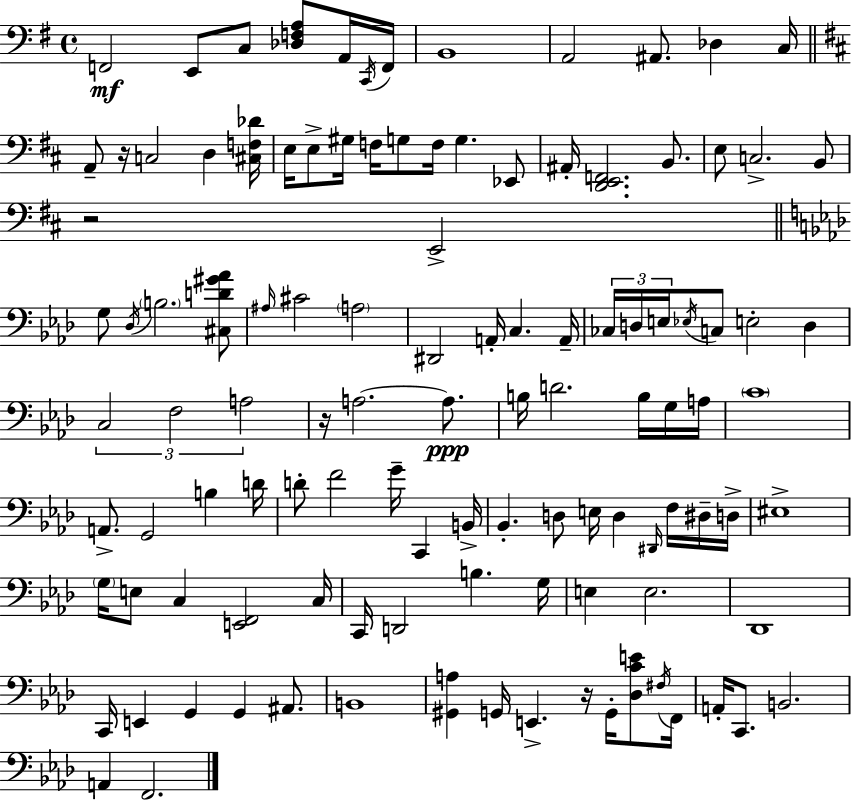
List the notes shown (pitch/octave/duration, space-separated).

F2/h E2/e C3/e [Db3,F3,A3]/e A2/s {C2/s} F2/s B2/w A2/h A#2/e. Db3/q C3/s A2/e R/s C3/h D3/q [C#3,F3,Db4]/s E3/s E3/e G#3/s F3/s G3/e F3/s G3/q. Eb2/e A#2/s [D2,E2,F2]/h. B2/e. E3/e C3/h. B2/e R/h E2/h G3/e {Db3/s} B3/h. [C#3,D4,G#4,Ab4]/e {A#3/s} C#4/h A3/h D#2/h A2/s C3/q. A2/s 3(Cb3/s D3/s E3/s) {Eb3/s} C3/e E3/h D3/q 3(C3/h F3/h A3/h) R/s A3/h. A3/e. B3/s D4/h. B3/s G3/s A3/s C4/w A2/e. G2/h B3/q D4/s D4/e F4/h G4/s C2/q B2/s Bb2/q. D3/e E3/s D3/q {D#2/s} F3/s D#3/s D3/s E#3/w G3/s E3/e C3/q [E2,F2]/h C3/s C2/s D2/h B3/q. G3/s E3/q E3/h. Db2/w C2/s E2/q G2/q G2/q A#2/e. B2/w [G#2,A3]/q G2/s E2/q. R/s G2/s [Db3,C4,E4]/e {F#3/s} F2/s A2/s C2/e. B2/h. A2/q F2/h.